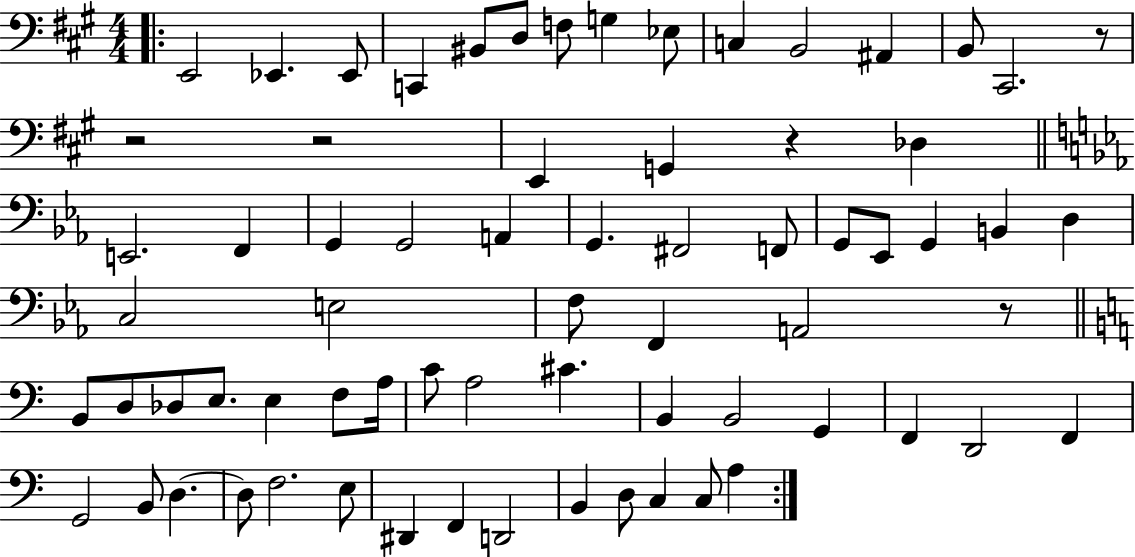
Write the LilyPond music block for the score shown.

{
  \clef bass
  \numericTimeSignature
  \time 4/4
  \key a \major
  \repeat volta 2 { \bar ".|:" e,2 ees,4. ees,8 | c,4 bis,8 d8 f8 g4 ees8 | c4 b,2 ais,4 | b,8 cis,2. r8 | \break r2 r2 | e,4 g,4 r4 des4 | \bar "||" \break \key ees \major e,2. f,4 | g,4 g,2 a,4 | g,4. fis,2 f,8 | g,8 ees,8 g,4 b,4 d4 | \break c2 e2 | f8 f,4 a,2 r8 | \bar "||" \break \key c \major b,8 d8 des8 e8. e4 f8 a16 | c'8 a2 cis'4. | b,4 b,2 g,4 | f,4 d,2 f,4 | \break g,2 b,8 d4.~ | d8 f2. e8 | dis,4 f,4 d,2 | b,4 d8 c4 c8 a4 | \break }
}